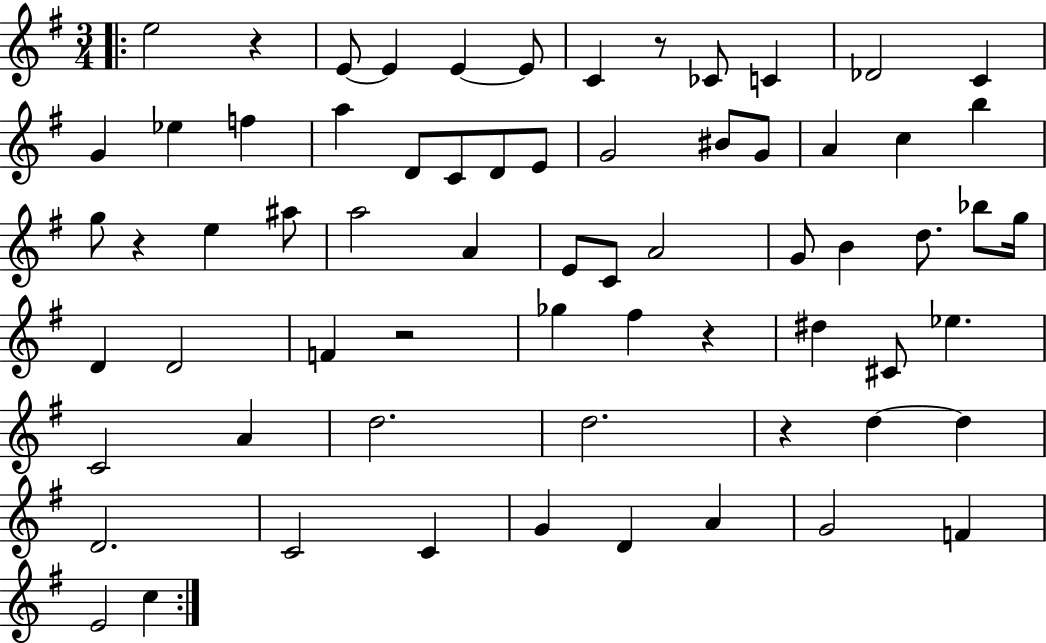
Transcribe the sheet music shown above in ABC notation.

X:1
T:
M:3/4
L:1/8
K:G
|: e4 z2 | E- E2 E2- E | C2 z _C =C2 | _D4 C2 |
G2 _e2 =f2 | a2 D C D E | G4 ^B G | A2 c2 b2 |
g z2 e2 ^a | a4 A2 | E C A4 | G B2 d3/2 _b g/2 |
D2 D4 | =F2 z4 | _g2 f2 z2 | ^d2 ^C _e3 |
C4 A2 | d6 | d6 | z2 d2- d2 |
D6 | C4 C2 | G2 D2 A2 | G4 =F2 |
E4 c2 :|